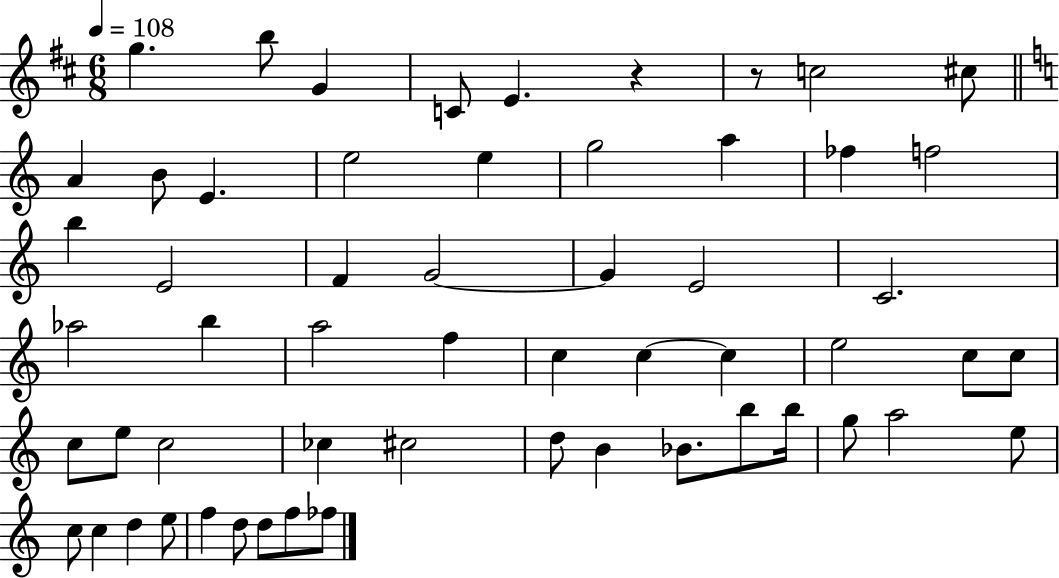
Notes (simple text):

G5/q. B5/e G4/q C4/e E4/q. R/q R/e C5/h C#5/e A4/q B4/e E4/q. E5/h E5/q G5/h A5/q Fb5/q F5/h B5/q E4/h F4/q G4/h G4/q E4/h C4/h. Ab5/h B5/q A5/h F5/q C5/q C5/q C5/q E5/h C5/e C5/e C5/e E5/e C5/h Cb5/q C#5/h D5/e B4/q Bb4/e. B5/e B5/s G5/e A5/h E5/e C5/e C5/q D5/q E5/e F5/q D5/e D5/e F5/e Fb5/e